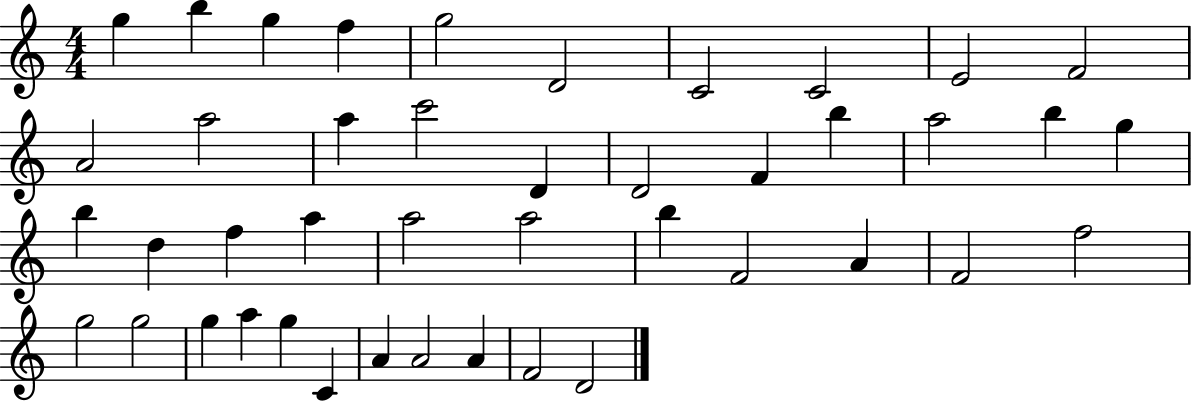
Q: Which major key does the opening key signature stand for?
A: C major